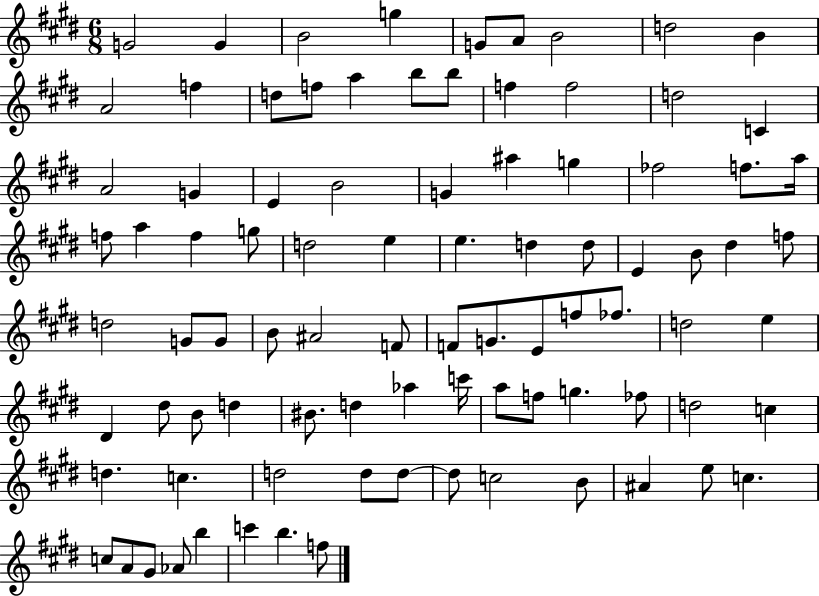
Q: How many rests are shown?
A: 0